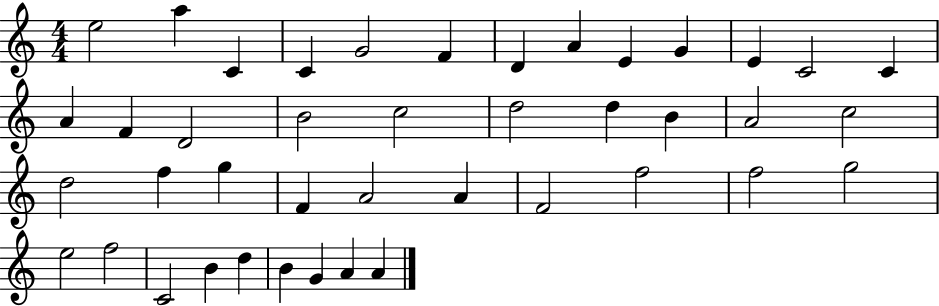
E5/h A5/q C4/q C4/q G4/h F4/q D4/q A4/q E4/q G4/q E4/q C4/h C4/q A4/q F4/q D4/h B4/h C5/h D5/h D5/q B4/q A4/h C5/h D5/h F5/q G5/q F4/q A4/h A4/q F4/h F5/h F5/h G5/h E5/h F5/h C4/h B4/q D5/q B4/q G4/q A4/q A4/q